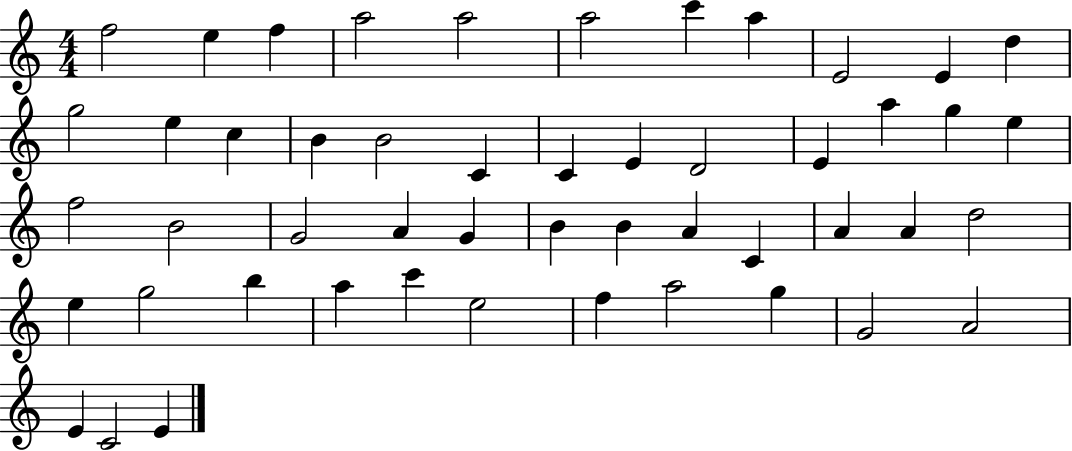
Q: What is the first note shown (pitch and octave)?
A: F5